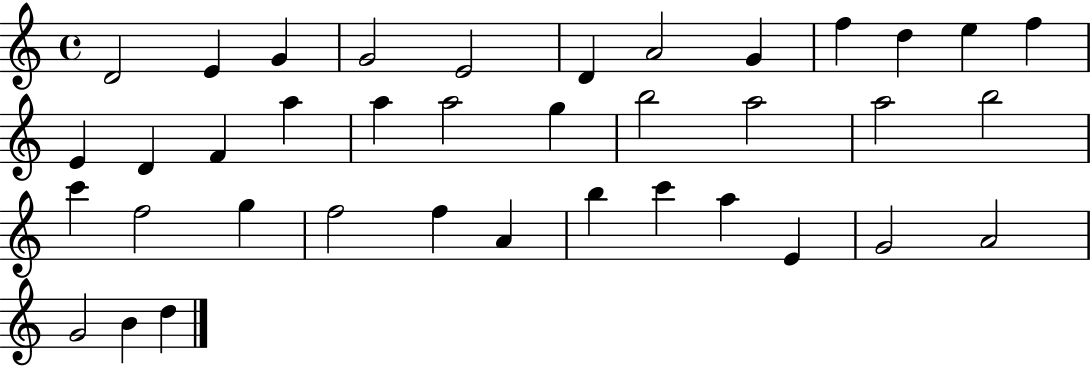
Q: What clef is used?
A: treble